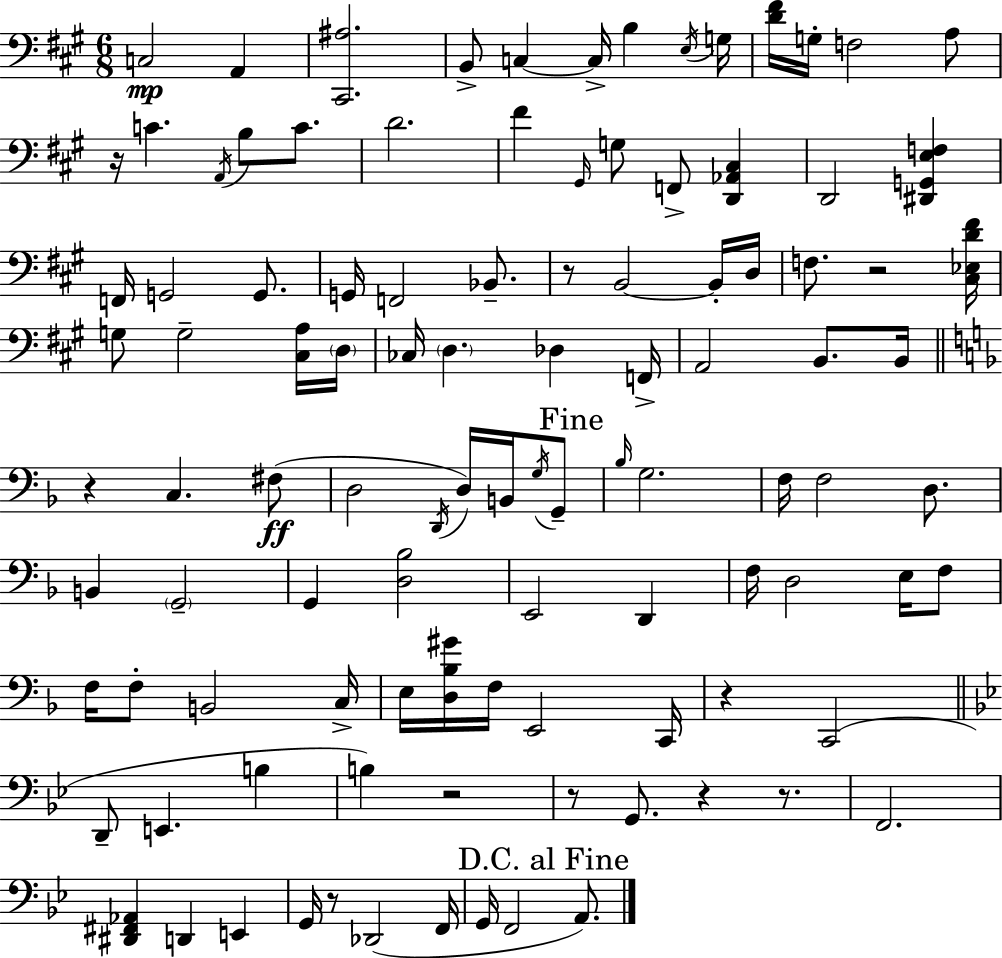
C3/h A2/q [C#2,A#3]/h. B2/e C3/q C3/s B3/q {E3/s} G3/s [D4,F#4]/s G3/s F3/h A3/e R/s C4/q. {A2/s} B3/e C4/e. D4/h. F#4/q {G#2/s} G3/e F2/e [D2,Ab2,C#3]/q D2/h [D#2,G2,E3,F3]/q F2/s G2/h G2/e. G2/s F2/h Bb2/e. R/e B2/h B2/s D3/s F3/e. R/h [C#3,Eb3,D4,F#4]/s G3/e G3/h [C#3,A3]/s D3/s Cb3/s D3/q. Db3/q F2/s A2/h B2/e. B2/s R/q C3/q. F#3/e D3/h {D2/s} D3/s B2/s {G3/s} G2/e {Bb3/s} G3/h. F3/s F3/h D3/e. B2/q G2/h G2/q [D3,Bb3]/h E2/h D2/q F3/s D3/h E3/s F3/e F3/s F3/e B2/h C3/s E3/s [D3,Bb3,G#4]/s F3/s E2/h C2/s R/q C2/h D2/e E2/q. B3/q B3/q R/h R/e G2/e. R/q R/e. F2/h. [D#2,F#2,Ab2]/q D2/q E2/q G2/s R/e Db2/h F2/s G2/s F2/h A2/e.